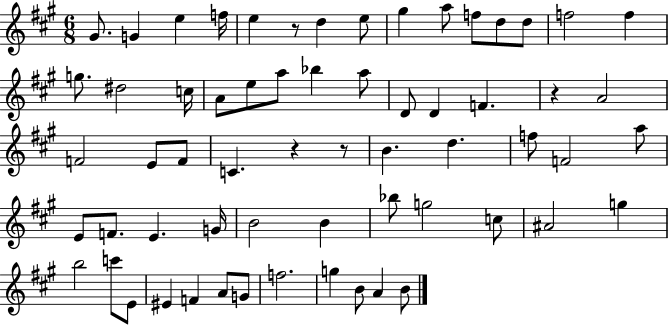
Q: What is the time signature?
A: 6/8